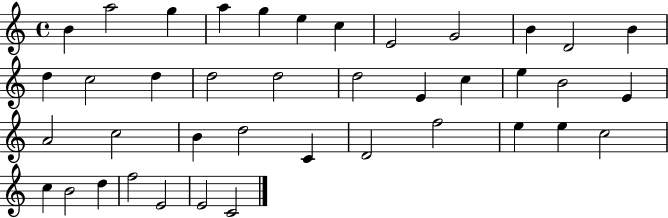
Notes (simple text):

B4/q A5/h G5/q A5/q G5/q E5/q C5/q E4/h G4/h B4/q D4/h B4/q D5/q C5/h D5/q D5/h D5/h D5/h E4/q C5/q E5/q B4/h E4/q A4/h C5/h B4/q D5/h C4/q D4/h F5/h E5/q E5/q C5/h C5/q B4/h D5/q F5/h E4/h E4/h C4/h